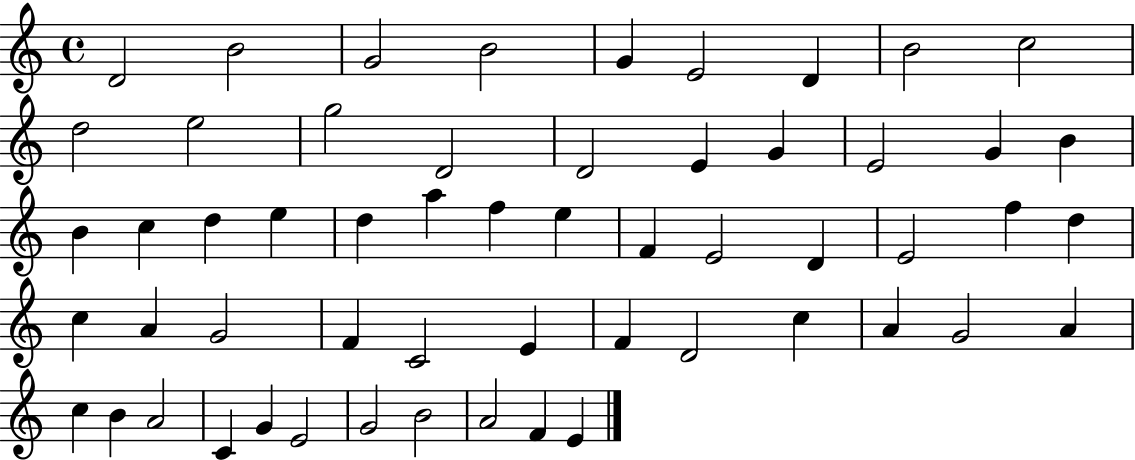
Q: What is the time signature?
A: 4/4